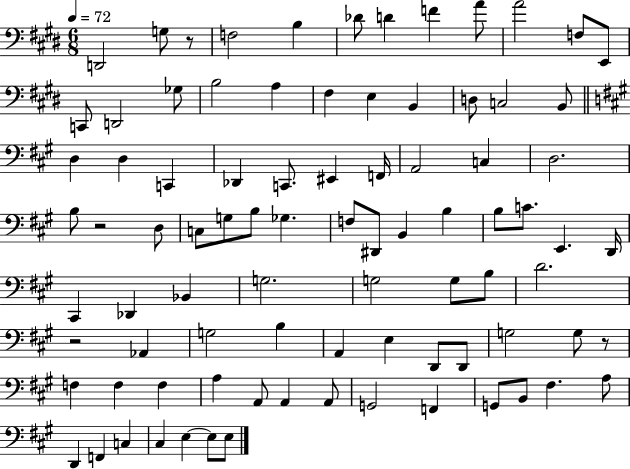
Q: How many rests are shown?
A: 4